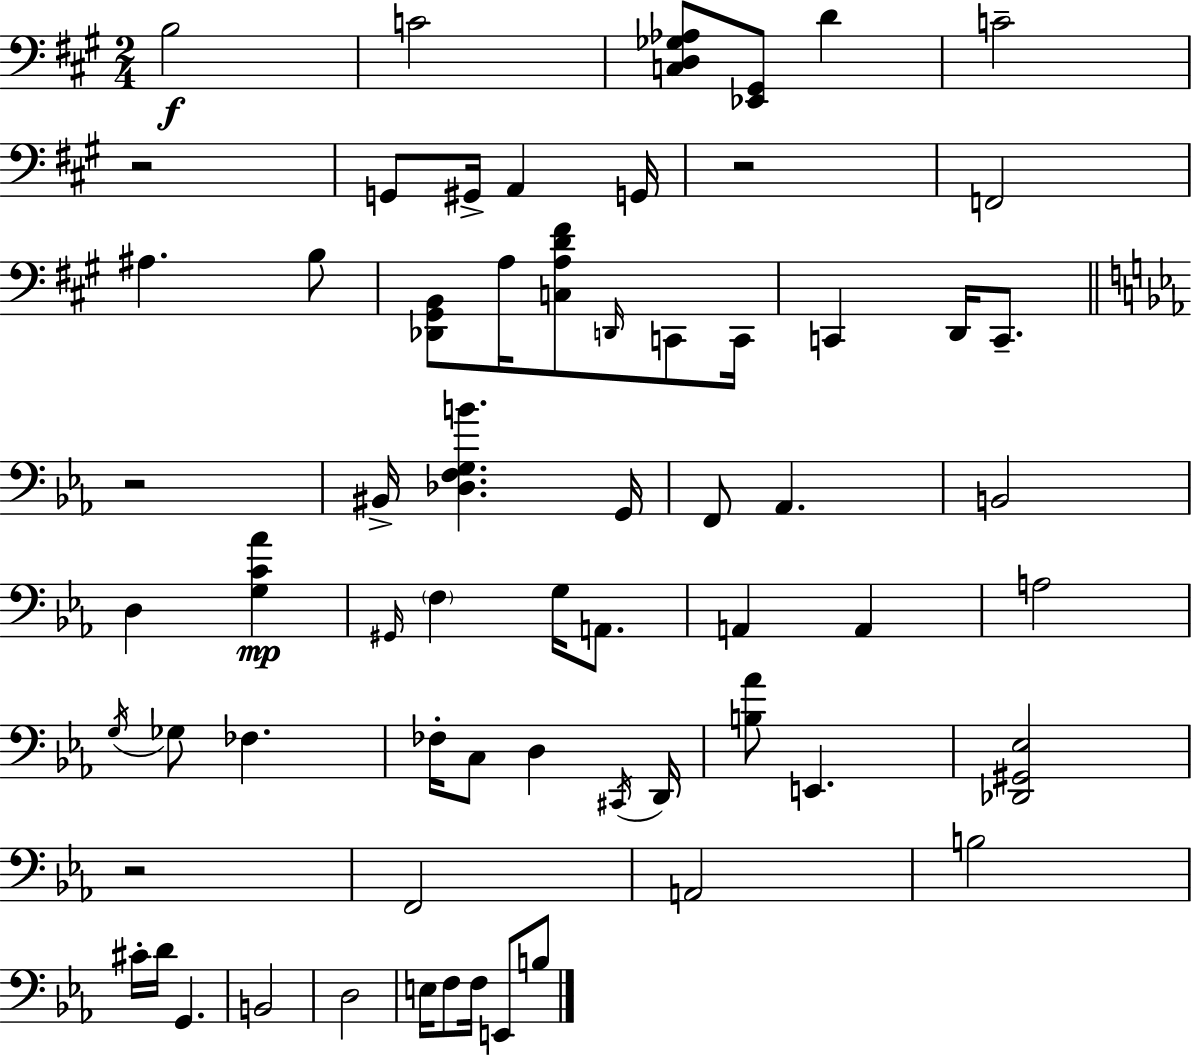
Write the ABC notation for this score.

X:1
T:
M:2/4
L:1/8
K:A clef=bass
!f!B,4 | =C4 | [=C,D,_G,_A,] [_E,,^G,,] D2 | !tenuto!=C4 |
z4 | =G,, !accent!^G,,/2 A,,2 =G,,/2 | z4 | =F,,4 |
^A,3 B, | [_D,,G,,B,,] A,/2 [=C,A,=DF] {=D,,/2} =C,, =C,,/2 | =C,,2 D,,/2 !tenuto!=C,,3/2 ||
K:Eb clef=bass
z4 | !accent!^B,,/2 [_D,F,G,=B]3 G,,/2 | F,, A,,3 | =B,,4 |
D,2 !mp![G,CA]2 | {^G,,/2} F,2 =G,/2 =A,,3/2 | =A,,2 =A,,2 | =A,4 |
{/G,/2} _G, _F,3 | ._F,/2 C, D,2 {/^C,,/2} D,,/2 | [=B,A] =E,,3 | [_D,,^G,,E,]4 |
z4 | F,,4 | =A,,4 | =B,4 |
.^C/2 D/2 G,,3 | =B,,4 | D,4 | =E,/2 F, F,/2 =E,, =B, |]